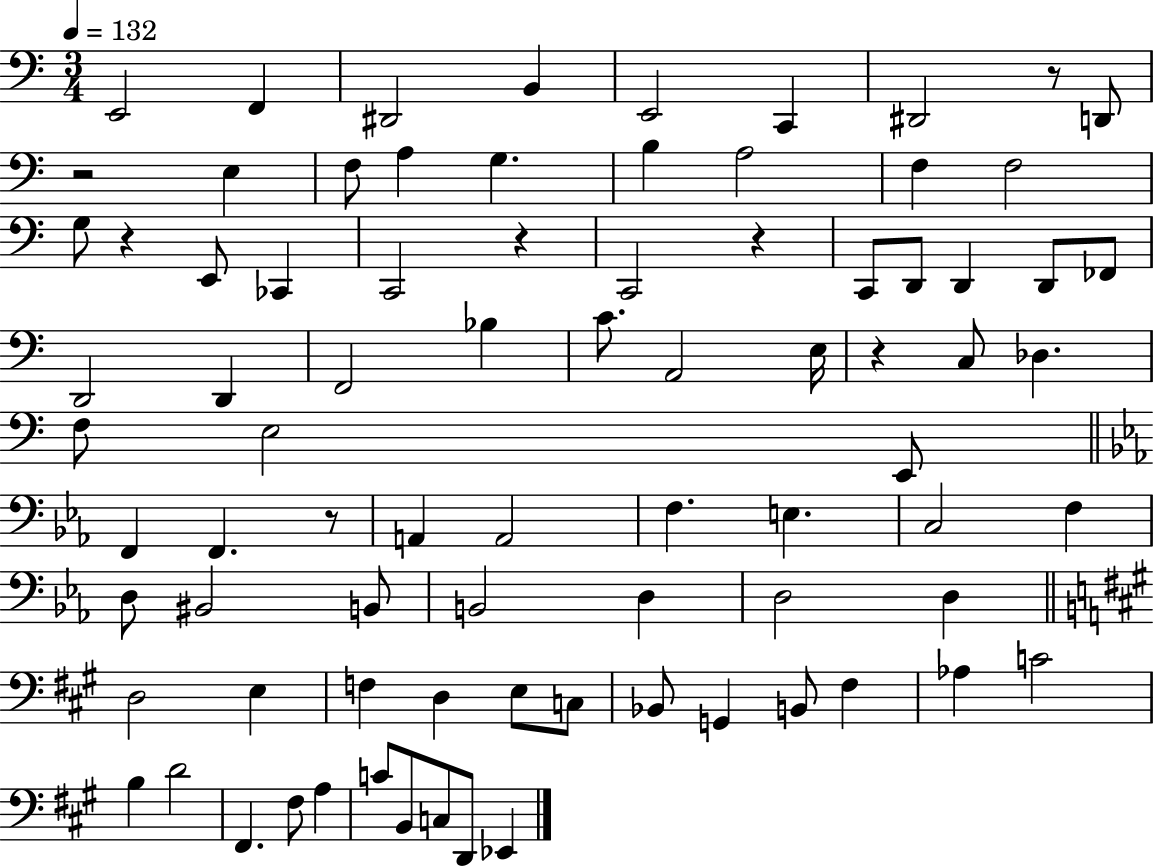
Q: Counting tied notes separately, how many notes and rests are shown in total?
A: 82